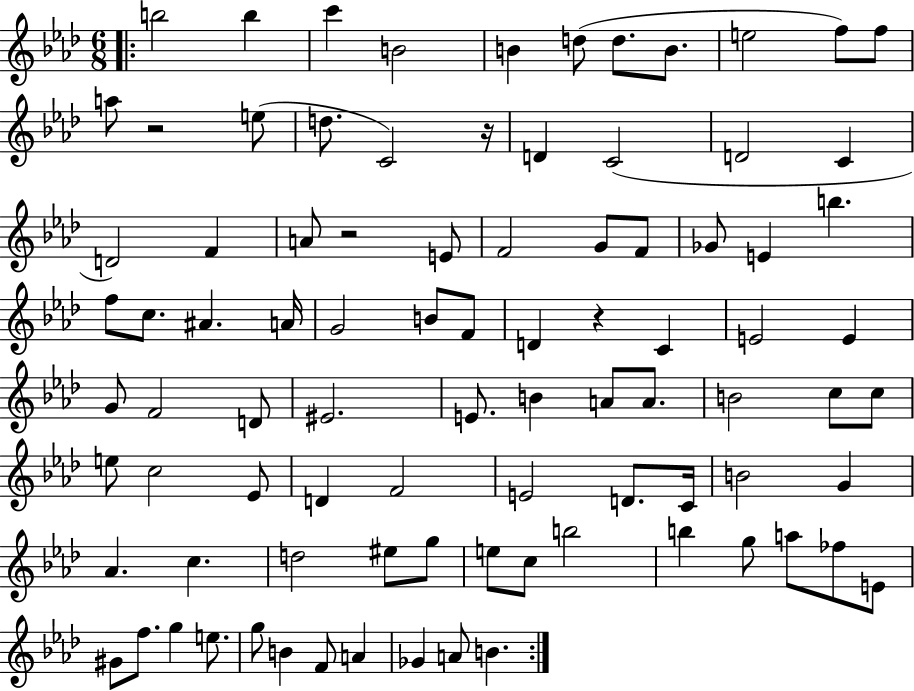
X:1
T:
M:6/8
L:1/8
K:Ab
|: =b4 =b2 | c'2 =B4 | =B2 (=d =d3/2 =B3/2 | =e4 f) f |
=a z4 (=e | =d3/2 C4) z/2 | =D2 (C4 | =D4 C2 |
=D4) F2 | =A z4 =E | F4 G F | _G =E2 =b3 |
f c3/2 ^A3 =A/2 | G4 =B F | =D2 z2 C2 | =E4 =E2 |
G F4 =D | ^E6 | =E3/2 =B2 =A =A3/2 | =B4 c c |
=e c4 _E | =D2 F4 | =E4 =D3/2 C/2 | =B4 G2 |
A3 c3 | =d4 ^e g | =e c =b4 | =b2 g =a _f =E |
^G f3/2 =g2 =e3/2 | g =B2 F =A2 | _G2 =A =B3 :|